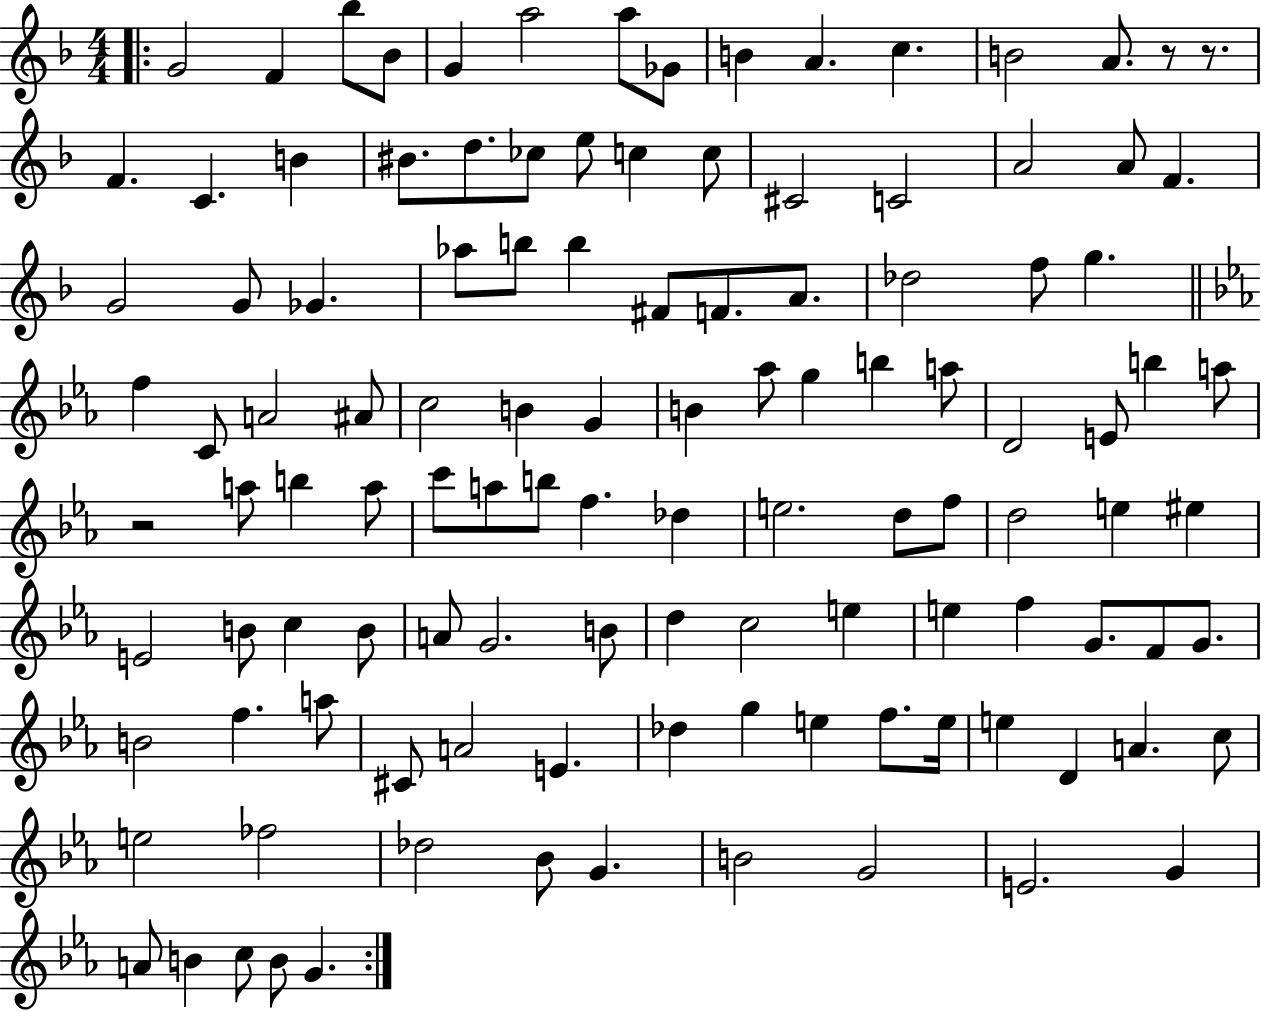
G4/h F4/q Bb5/e Bb4/e G4/q A5/h A5/e Gb4/e B4/q A4/q. C5/q. B4/h A4/e. R/e R/e. F4/q. C4/q. B4/q B#4/e. D5/e. Cb5/e E5/e C5/q C5/e C#4/h C4/h A4/h A4/e F4/q. G4/h G4/e Gb4/q. Ab5/e B5/e B5/q F#4/e F4/e. A4/e. Db5/h F5/e G5/q. F5/q C4/e A4/h A#4/e C5/h B4/q G4/q B4/q Ab5/e G5/q B5/q A5/e D4/h E4/e B5/q A5/e R/h A5/e B5/q A5/e C6/e A5/e B5/e F5/q. Db5/q E5/h. D5/e F5/e D5/h E5/q E#5/q E4/h B4/e C5/q B4/e A4/e G4/h. B4/e D5/q C5/h E5/q E5/q F5/q G4/e. F4/e G4/e. B4/h F5/q. A5/e C#4/e A4/h E4/q. Db5/q G5/q E5/q F5/e. E5/s E5/q D4/q A4/q. C5/e E5/h Fb5/h Db5/h Bb4/e G4/q. B4/h G4/h E4/h. G4/q A4/e B4/q C5/e B4/e G4/q.